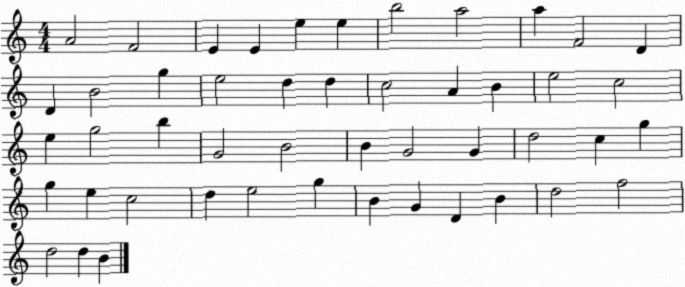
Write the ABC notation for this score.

X:1
T:
M:4/4
L:1/8
K:C
A4 F4 | E2 E2 e2 e2 | b4 a4 | a2 F4 D2 |
D2 B4 g2 | e4 d2 d2 | c4 A2 B2 | e4 c4 |
e2 g4 b2 | G4 B4 | B2 G4 G2 | d4 c2 g2 |
g2 e2 c4 | d2 e4 g2 | B2 G2 D2 B2 | d4 f4 |
d4 d2 B2 |]